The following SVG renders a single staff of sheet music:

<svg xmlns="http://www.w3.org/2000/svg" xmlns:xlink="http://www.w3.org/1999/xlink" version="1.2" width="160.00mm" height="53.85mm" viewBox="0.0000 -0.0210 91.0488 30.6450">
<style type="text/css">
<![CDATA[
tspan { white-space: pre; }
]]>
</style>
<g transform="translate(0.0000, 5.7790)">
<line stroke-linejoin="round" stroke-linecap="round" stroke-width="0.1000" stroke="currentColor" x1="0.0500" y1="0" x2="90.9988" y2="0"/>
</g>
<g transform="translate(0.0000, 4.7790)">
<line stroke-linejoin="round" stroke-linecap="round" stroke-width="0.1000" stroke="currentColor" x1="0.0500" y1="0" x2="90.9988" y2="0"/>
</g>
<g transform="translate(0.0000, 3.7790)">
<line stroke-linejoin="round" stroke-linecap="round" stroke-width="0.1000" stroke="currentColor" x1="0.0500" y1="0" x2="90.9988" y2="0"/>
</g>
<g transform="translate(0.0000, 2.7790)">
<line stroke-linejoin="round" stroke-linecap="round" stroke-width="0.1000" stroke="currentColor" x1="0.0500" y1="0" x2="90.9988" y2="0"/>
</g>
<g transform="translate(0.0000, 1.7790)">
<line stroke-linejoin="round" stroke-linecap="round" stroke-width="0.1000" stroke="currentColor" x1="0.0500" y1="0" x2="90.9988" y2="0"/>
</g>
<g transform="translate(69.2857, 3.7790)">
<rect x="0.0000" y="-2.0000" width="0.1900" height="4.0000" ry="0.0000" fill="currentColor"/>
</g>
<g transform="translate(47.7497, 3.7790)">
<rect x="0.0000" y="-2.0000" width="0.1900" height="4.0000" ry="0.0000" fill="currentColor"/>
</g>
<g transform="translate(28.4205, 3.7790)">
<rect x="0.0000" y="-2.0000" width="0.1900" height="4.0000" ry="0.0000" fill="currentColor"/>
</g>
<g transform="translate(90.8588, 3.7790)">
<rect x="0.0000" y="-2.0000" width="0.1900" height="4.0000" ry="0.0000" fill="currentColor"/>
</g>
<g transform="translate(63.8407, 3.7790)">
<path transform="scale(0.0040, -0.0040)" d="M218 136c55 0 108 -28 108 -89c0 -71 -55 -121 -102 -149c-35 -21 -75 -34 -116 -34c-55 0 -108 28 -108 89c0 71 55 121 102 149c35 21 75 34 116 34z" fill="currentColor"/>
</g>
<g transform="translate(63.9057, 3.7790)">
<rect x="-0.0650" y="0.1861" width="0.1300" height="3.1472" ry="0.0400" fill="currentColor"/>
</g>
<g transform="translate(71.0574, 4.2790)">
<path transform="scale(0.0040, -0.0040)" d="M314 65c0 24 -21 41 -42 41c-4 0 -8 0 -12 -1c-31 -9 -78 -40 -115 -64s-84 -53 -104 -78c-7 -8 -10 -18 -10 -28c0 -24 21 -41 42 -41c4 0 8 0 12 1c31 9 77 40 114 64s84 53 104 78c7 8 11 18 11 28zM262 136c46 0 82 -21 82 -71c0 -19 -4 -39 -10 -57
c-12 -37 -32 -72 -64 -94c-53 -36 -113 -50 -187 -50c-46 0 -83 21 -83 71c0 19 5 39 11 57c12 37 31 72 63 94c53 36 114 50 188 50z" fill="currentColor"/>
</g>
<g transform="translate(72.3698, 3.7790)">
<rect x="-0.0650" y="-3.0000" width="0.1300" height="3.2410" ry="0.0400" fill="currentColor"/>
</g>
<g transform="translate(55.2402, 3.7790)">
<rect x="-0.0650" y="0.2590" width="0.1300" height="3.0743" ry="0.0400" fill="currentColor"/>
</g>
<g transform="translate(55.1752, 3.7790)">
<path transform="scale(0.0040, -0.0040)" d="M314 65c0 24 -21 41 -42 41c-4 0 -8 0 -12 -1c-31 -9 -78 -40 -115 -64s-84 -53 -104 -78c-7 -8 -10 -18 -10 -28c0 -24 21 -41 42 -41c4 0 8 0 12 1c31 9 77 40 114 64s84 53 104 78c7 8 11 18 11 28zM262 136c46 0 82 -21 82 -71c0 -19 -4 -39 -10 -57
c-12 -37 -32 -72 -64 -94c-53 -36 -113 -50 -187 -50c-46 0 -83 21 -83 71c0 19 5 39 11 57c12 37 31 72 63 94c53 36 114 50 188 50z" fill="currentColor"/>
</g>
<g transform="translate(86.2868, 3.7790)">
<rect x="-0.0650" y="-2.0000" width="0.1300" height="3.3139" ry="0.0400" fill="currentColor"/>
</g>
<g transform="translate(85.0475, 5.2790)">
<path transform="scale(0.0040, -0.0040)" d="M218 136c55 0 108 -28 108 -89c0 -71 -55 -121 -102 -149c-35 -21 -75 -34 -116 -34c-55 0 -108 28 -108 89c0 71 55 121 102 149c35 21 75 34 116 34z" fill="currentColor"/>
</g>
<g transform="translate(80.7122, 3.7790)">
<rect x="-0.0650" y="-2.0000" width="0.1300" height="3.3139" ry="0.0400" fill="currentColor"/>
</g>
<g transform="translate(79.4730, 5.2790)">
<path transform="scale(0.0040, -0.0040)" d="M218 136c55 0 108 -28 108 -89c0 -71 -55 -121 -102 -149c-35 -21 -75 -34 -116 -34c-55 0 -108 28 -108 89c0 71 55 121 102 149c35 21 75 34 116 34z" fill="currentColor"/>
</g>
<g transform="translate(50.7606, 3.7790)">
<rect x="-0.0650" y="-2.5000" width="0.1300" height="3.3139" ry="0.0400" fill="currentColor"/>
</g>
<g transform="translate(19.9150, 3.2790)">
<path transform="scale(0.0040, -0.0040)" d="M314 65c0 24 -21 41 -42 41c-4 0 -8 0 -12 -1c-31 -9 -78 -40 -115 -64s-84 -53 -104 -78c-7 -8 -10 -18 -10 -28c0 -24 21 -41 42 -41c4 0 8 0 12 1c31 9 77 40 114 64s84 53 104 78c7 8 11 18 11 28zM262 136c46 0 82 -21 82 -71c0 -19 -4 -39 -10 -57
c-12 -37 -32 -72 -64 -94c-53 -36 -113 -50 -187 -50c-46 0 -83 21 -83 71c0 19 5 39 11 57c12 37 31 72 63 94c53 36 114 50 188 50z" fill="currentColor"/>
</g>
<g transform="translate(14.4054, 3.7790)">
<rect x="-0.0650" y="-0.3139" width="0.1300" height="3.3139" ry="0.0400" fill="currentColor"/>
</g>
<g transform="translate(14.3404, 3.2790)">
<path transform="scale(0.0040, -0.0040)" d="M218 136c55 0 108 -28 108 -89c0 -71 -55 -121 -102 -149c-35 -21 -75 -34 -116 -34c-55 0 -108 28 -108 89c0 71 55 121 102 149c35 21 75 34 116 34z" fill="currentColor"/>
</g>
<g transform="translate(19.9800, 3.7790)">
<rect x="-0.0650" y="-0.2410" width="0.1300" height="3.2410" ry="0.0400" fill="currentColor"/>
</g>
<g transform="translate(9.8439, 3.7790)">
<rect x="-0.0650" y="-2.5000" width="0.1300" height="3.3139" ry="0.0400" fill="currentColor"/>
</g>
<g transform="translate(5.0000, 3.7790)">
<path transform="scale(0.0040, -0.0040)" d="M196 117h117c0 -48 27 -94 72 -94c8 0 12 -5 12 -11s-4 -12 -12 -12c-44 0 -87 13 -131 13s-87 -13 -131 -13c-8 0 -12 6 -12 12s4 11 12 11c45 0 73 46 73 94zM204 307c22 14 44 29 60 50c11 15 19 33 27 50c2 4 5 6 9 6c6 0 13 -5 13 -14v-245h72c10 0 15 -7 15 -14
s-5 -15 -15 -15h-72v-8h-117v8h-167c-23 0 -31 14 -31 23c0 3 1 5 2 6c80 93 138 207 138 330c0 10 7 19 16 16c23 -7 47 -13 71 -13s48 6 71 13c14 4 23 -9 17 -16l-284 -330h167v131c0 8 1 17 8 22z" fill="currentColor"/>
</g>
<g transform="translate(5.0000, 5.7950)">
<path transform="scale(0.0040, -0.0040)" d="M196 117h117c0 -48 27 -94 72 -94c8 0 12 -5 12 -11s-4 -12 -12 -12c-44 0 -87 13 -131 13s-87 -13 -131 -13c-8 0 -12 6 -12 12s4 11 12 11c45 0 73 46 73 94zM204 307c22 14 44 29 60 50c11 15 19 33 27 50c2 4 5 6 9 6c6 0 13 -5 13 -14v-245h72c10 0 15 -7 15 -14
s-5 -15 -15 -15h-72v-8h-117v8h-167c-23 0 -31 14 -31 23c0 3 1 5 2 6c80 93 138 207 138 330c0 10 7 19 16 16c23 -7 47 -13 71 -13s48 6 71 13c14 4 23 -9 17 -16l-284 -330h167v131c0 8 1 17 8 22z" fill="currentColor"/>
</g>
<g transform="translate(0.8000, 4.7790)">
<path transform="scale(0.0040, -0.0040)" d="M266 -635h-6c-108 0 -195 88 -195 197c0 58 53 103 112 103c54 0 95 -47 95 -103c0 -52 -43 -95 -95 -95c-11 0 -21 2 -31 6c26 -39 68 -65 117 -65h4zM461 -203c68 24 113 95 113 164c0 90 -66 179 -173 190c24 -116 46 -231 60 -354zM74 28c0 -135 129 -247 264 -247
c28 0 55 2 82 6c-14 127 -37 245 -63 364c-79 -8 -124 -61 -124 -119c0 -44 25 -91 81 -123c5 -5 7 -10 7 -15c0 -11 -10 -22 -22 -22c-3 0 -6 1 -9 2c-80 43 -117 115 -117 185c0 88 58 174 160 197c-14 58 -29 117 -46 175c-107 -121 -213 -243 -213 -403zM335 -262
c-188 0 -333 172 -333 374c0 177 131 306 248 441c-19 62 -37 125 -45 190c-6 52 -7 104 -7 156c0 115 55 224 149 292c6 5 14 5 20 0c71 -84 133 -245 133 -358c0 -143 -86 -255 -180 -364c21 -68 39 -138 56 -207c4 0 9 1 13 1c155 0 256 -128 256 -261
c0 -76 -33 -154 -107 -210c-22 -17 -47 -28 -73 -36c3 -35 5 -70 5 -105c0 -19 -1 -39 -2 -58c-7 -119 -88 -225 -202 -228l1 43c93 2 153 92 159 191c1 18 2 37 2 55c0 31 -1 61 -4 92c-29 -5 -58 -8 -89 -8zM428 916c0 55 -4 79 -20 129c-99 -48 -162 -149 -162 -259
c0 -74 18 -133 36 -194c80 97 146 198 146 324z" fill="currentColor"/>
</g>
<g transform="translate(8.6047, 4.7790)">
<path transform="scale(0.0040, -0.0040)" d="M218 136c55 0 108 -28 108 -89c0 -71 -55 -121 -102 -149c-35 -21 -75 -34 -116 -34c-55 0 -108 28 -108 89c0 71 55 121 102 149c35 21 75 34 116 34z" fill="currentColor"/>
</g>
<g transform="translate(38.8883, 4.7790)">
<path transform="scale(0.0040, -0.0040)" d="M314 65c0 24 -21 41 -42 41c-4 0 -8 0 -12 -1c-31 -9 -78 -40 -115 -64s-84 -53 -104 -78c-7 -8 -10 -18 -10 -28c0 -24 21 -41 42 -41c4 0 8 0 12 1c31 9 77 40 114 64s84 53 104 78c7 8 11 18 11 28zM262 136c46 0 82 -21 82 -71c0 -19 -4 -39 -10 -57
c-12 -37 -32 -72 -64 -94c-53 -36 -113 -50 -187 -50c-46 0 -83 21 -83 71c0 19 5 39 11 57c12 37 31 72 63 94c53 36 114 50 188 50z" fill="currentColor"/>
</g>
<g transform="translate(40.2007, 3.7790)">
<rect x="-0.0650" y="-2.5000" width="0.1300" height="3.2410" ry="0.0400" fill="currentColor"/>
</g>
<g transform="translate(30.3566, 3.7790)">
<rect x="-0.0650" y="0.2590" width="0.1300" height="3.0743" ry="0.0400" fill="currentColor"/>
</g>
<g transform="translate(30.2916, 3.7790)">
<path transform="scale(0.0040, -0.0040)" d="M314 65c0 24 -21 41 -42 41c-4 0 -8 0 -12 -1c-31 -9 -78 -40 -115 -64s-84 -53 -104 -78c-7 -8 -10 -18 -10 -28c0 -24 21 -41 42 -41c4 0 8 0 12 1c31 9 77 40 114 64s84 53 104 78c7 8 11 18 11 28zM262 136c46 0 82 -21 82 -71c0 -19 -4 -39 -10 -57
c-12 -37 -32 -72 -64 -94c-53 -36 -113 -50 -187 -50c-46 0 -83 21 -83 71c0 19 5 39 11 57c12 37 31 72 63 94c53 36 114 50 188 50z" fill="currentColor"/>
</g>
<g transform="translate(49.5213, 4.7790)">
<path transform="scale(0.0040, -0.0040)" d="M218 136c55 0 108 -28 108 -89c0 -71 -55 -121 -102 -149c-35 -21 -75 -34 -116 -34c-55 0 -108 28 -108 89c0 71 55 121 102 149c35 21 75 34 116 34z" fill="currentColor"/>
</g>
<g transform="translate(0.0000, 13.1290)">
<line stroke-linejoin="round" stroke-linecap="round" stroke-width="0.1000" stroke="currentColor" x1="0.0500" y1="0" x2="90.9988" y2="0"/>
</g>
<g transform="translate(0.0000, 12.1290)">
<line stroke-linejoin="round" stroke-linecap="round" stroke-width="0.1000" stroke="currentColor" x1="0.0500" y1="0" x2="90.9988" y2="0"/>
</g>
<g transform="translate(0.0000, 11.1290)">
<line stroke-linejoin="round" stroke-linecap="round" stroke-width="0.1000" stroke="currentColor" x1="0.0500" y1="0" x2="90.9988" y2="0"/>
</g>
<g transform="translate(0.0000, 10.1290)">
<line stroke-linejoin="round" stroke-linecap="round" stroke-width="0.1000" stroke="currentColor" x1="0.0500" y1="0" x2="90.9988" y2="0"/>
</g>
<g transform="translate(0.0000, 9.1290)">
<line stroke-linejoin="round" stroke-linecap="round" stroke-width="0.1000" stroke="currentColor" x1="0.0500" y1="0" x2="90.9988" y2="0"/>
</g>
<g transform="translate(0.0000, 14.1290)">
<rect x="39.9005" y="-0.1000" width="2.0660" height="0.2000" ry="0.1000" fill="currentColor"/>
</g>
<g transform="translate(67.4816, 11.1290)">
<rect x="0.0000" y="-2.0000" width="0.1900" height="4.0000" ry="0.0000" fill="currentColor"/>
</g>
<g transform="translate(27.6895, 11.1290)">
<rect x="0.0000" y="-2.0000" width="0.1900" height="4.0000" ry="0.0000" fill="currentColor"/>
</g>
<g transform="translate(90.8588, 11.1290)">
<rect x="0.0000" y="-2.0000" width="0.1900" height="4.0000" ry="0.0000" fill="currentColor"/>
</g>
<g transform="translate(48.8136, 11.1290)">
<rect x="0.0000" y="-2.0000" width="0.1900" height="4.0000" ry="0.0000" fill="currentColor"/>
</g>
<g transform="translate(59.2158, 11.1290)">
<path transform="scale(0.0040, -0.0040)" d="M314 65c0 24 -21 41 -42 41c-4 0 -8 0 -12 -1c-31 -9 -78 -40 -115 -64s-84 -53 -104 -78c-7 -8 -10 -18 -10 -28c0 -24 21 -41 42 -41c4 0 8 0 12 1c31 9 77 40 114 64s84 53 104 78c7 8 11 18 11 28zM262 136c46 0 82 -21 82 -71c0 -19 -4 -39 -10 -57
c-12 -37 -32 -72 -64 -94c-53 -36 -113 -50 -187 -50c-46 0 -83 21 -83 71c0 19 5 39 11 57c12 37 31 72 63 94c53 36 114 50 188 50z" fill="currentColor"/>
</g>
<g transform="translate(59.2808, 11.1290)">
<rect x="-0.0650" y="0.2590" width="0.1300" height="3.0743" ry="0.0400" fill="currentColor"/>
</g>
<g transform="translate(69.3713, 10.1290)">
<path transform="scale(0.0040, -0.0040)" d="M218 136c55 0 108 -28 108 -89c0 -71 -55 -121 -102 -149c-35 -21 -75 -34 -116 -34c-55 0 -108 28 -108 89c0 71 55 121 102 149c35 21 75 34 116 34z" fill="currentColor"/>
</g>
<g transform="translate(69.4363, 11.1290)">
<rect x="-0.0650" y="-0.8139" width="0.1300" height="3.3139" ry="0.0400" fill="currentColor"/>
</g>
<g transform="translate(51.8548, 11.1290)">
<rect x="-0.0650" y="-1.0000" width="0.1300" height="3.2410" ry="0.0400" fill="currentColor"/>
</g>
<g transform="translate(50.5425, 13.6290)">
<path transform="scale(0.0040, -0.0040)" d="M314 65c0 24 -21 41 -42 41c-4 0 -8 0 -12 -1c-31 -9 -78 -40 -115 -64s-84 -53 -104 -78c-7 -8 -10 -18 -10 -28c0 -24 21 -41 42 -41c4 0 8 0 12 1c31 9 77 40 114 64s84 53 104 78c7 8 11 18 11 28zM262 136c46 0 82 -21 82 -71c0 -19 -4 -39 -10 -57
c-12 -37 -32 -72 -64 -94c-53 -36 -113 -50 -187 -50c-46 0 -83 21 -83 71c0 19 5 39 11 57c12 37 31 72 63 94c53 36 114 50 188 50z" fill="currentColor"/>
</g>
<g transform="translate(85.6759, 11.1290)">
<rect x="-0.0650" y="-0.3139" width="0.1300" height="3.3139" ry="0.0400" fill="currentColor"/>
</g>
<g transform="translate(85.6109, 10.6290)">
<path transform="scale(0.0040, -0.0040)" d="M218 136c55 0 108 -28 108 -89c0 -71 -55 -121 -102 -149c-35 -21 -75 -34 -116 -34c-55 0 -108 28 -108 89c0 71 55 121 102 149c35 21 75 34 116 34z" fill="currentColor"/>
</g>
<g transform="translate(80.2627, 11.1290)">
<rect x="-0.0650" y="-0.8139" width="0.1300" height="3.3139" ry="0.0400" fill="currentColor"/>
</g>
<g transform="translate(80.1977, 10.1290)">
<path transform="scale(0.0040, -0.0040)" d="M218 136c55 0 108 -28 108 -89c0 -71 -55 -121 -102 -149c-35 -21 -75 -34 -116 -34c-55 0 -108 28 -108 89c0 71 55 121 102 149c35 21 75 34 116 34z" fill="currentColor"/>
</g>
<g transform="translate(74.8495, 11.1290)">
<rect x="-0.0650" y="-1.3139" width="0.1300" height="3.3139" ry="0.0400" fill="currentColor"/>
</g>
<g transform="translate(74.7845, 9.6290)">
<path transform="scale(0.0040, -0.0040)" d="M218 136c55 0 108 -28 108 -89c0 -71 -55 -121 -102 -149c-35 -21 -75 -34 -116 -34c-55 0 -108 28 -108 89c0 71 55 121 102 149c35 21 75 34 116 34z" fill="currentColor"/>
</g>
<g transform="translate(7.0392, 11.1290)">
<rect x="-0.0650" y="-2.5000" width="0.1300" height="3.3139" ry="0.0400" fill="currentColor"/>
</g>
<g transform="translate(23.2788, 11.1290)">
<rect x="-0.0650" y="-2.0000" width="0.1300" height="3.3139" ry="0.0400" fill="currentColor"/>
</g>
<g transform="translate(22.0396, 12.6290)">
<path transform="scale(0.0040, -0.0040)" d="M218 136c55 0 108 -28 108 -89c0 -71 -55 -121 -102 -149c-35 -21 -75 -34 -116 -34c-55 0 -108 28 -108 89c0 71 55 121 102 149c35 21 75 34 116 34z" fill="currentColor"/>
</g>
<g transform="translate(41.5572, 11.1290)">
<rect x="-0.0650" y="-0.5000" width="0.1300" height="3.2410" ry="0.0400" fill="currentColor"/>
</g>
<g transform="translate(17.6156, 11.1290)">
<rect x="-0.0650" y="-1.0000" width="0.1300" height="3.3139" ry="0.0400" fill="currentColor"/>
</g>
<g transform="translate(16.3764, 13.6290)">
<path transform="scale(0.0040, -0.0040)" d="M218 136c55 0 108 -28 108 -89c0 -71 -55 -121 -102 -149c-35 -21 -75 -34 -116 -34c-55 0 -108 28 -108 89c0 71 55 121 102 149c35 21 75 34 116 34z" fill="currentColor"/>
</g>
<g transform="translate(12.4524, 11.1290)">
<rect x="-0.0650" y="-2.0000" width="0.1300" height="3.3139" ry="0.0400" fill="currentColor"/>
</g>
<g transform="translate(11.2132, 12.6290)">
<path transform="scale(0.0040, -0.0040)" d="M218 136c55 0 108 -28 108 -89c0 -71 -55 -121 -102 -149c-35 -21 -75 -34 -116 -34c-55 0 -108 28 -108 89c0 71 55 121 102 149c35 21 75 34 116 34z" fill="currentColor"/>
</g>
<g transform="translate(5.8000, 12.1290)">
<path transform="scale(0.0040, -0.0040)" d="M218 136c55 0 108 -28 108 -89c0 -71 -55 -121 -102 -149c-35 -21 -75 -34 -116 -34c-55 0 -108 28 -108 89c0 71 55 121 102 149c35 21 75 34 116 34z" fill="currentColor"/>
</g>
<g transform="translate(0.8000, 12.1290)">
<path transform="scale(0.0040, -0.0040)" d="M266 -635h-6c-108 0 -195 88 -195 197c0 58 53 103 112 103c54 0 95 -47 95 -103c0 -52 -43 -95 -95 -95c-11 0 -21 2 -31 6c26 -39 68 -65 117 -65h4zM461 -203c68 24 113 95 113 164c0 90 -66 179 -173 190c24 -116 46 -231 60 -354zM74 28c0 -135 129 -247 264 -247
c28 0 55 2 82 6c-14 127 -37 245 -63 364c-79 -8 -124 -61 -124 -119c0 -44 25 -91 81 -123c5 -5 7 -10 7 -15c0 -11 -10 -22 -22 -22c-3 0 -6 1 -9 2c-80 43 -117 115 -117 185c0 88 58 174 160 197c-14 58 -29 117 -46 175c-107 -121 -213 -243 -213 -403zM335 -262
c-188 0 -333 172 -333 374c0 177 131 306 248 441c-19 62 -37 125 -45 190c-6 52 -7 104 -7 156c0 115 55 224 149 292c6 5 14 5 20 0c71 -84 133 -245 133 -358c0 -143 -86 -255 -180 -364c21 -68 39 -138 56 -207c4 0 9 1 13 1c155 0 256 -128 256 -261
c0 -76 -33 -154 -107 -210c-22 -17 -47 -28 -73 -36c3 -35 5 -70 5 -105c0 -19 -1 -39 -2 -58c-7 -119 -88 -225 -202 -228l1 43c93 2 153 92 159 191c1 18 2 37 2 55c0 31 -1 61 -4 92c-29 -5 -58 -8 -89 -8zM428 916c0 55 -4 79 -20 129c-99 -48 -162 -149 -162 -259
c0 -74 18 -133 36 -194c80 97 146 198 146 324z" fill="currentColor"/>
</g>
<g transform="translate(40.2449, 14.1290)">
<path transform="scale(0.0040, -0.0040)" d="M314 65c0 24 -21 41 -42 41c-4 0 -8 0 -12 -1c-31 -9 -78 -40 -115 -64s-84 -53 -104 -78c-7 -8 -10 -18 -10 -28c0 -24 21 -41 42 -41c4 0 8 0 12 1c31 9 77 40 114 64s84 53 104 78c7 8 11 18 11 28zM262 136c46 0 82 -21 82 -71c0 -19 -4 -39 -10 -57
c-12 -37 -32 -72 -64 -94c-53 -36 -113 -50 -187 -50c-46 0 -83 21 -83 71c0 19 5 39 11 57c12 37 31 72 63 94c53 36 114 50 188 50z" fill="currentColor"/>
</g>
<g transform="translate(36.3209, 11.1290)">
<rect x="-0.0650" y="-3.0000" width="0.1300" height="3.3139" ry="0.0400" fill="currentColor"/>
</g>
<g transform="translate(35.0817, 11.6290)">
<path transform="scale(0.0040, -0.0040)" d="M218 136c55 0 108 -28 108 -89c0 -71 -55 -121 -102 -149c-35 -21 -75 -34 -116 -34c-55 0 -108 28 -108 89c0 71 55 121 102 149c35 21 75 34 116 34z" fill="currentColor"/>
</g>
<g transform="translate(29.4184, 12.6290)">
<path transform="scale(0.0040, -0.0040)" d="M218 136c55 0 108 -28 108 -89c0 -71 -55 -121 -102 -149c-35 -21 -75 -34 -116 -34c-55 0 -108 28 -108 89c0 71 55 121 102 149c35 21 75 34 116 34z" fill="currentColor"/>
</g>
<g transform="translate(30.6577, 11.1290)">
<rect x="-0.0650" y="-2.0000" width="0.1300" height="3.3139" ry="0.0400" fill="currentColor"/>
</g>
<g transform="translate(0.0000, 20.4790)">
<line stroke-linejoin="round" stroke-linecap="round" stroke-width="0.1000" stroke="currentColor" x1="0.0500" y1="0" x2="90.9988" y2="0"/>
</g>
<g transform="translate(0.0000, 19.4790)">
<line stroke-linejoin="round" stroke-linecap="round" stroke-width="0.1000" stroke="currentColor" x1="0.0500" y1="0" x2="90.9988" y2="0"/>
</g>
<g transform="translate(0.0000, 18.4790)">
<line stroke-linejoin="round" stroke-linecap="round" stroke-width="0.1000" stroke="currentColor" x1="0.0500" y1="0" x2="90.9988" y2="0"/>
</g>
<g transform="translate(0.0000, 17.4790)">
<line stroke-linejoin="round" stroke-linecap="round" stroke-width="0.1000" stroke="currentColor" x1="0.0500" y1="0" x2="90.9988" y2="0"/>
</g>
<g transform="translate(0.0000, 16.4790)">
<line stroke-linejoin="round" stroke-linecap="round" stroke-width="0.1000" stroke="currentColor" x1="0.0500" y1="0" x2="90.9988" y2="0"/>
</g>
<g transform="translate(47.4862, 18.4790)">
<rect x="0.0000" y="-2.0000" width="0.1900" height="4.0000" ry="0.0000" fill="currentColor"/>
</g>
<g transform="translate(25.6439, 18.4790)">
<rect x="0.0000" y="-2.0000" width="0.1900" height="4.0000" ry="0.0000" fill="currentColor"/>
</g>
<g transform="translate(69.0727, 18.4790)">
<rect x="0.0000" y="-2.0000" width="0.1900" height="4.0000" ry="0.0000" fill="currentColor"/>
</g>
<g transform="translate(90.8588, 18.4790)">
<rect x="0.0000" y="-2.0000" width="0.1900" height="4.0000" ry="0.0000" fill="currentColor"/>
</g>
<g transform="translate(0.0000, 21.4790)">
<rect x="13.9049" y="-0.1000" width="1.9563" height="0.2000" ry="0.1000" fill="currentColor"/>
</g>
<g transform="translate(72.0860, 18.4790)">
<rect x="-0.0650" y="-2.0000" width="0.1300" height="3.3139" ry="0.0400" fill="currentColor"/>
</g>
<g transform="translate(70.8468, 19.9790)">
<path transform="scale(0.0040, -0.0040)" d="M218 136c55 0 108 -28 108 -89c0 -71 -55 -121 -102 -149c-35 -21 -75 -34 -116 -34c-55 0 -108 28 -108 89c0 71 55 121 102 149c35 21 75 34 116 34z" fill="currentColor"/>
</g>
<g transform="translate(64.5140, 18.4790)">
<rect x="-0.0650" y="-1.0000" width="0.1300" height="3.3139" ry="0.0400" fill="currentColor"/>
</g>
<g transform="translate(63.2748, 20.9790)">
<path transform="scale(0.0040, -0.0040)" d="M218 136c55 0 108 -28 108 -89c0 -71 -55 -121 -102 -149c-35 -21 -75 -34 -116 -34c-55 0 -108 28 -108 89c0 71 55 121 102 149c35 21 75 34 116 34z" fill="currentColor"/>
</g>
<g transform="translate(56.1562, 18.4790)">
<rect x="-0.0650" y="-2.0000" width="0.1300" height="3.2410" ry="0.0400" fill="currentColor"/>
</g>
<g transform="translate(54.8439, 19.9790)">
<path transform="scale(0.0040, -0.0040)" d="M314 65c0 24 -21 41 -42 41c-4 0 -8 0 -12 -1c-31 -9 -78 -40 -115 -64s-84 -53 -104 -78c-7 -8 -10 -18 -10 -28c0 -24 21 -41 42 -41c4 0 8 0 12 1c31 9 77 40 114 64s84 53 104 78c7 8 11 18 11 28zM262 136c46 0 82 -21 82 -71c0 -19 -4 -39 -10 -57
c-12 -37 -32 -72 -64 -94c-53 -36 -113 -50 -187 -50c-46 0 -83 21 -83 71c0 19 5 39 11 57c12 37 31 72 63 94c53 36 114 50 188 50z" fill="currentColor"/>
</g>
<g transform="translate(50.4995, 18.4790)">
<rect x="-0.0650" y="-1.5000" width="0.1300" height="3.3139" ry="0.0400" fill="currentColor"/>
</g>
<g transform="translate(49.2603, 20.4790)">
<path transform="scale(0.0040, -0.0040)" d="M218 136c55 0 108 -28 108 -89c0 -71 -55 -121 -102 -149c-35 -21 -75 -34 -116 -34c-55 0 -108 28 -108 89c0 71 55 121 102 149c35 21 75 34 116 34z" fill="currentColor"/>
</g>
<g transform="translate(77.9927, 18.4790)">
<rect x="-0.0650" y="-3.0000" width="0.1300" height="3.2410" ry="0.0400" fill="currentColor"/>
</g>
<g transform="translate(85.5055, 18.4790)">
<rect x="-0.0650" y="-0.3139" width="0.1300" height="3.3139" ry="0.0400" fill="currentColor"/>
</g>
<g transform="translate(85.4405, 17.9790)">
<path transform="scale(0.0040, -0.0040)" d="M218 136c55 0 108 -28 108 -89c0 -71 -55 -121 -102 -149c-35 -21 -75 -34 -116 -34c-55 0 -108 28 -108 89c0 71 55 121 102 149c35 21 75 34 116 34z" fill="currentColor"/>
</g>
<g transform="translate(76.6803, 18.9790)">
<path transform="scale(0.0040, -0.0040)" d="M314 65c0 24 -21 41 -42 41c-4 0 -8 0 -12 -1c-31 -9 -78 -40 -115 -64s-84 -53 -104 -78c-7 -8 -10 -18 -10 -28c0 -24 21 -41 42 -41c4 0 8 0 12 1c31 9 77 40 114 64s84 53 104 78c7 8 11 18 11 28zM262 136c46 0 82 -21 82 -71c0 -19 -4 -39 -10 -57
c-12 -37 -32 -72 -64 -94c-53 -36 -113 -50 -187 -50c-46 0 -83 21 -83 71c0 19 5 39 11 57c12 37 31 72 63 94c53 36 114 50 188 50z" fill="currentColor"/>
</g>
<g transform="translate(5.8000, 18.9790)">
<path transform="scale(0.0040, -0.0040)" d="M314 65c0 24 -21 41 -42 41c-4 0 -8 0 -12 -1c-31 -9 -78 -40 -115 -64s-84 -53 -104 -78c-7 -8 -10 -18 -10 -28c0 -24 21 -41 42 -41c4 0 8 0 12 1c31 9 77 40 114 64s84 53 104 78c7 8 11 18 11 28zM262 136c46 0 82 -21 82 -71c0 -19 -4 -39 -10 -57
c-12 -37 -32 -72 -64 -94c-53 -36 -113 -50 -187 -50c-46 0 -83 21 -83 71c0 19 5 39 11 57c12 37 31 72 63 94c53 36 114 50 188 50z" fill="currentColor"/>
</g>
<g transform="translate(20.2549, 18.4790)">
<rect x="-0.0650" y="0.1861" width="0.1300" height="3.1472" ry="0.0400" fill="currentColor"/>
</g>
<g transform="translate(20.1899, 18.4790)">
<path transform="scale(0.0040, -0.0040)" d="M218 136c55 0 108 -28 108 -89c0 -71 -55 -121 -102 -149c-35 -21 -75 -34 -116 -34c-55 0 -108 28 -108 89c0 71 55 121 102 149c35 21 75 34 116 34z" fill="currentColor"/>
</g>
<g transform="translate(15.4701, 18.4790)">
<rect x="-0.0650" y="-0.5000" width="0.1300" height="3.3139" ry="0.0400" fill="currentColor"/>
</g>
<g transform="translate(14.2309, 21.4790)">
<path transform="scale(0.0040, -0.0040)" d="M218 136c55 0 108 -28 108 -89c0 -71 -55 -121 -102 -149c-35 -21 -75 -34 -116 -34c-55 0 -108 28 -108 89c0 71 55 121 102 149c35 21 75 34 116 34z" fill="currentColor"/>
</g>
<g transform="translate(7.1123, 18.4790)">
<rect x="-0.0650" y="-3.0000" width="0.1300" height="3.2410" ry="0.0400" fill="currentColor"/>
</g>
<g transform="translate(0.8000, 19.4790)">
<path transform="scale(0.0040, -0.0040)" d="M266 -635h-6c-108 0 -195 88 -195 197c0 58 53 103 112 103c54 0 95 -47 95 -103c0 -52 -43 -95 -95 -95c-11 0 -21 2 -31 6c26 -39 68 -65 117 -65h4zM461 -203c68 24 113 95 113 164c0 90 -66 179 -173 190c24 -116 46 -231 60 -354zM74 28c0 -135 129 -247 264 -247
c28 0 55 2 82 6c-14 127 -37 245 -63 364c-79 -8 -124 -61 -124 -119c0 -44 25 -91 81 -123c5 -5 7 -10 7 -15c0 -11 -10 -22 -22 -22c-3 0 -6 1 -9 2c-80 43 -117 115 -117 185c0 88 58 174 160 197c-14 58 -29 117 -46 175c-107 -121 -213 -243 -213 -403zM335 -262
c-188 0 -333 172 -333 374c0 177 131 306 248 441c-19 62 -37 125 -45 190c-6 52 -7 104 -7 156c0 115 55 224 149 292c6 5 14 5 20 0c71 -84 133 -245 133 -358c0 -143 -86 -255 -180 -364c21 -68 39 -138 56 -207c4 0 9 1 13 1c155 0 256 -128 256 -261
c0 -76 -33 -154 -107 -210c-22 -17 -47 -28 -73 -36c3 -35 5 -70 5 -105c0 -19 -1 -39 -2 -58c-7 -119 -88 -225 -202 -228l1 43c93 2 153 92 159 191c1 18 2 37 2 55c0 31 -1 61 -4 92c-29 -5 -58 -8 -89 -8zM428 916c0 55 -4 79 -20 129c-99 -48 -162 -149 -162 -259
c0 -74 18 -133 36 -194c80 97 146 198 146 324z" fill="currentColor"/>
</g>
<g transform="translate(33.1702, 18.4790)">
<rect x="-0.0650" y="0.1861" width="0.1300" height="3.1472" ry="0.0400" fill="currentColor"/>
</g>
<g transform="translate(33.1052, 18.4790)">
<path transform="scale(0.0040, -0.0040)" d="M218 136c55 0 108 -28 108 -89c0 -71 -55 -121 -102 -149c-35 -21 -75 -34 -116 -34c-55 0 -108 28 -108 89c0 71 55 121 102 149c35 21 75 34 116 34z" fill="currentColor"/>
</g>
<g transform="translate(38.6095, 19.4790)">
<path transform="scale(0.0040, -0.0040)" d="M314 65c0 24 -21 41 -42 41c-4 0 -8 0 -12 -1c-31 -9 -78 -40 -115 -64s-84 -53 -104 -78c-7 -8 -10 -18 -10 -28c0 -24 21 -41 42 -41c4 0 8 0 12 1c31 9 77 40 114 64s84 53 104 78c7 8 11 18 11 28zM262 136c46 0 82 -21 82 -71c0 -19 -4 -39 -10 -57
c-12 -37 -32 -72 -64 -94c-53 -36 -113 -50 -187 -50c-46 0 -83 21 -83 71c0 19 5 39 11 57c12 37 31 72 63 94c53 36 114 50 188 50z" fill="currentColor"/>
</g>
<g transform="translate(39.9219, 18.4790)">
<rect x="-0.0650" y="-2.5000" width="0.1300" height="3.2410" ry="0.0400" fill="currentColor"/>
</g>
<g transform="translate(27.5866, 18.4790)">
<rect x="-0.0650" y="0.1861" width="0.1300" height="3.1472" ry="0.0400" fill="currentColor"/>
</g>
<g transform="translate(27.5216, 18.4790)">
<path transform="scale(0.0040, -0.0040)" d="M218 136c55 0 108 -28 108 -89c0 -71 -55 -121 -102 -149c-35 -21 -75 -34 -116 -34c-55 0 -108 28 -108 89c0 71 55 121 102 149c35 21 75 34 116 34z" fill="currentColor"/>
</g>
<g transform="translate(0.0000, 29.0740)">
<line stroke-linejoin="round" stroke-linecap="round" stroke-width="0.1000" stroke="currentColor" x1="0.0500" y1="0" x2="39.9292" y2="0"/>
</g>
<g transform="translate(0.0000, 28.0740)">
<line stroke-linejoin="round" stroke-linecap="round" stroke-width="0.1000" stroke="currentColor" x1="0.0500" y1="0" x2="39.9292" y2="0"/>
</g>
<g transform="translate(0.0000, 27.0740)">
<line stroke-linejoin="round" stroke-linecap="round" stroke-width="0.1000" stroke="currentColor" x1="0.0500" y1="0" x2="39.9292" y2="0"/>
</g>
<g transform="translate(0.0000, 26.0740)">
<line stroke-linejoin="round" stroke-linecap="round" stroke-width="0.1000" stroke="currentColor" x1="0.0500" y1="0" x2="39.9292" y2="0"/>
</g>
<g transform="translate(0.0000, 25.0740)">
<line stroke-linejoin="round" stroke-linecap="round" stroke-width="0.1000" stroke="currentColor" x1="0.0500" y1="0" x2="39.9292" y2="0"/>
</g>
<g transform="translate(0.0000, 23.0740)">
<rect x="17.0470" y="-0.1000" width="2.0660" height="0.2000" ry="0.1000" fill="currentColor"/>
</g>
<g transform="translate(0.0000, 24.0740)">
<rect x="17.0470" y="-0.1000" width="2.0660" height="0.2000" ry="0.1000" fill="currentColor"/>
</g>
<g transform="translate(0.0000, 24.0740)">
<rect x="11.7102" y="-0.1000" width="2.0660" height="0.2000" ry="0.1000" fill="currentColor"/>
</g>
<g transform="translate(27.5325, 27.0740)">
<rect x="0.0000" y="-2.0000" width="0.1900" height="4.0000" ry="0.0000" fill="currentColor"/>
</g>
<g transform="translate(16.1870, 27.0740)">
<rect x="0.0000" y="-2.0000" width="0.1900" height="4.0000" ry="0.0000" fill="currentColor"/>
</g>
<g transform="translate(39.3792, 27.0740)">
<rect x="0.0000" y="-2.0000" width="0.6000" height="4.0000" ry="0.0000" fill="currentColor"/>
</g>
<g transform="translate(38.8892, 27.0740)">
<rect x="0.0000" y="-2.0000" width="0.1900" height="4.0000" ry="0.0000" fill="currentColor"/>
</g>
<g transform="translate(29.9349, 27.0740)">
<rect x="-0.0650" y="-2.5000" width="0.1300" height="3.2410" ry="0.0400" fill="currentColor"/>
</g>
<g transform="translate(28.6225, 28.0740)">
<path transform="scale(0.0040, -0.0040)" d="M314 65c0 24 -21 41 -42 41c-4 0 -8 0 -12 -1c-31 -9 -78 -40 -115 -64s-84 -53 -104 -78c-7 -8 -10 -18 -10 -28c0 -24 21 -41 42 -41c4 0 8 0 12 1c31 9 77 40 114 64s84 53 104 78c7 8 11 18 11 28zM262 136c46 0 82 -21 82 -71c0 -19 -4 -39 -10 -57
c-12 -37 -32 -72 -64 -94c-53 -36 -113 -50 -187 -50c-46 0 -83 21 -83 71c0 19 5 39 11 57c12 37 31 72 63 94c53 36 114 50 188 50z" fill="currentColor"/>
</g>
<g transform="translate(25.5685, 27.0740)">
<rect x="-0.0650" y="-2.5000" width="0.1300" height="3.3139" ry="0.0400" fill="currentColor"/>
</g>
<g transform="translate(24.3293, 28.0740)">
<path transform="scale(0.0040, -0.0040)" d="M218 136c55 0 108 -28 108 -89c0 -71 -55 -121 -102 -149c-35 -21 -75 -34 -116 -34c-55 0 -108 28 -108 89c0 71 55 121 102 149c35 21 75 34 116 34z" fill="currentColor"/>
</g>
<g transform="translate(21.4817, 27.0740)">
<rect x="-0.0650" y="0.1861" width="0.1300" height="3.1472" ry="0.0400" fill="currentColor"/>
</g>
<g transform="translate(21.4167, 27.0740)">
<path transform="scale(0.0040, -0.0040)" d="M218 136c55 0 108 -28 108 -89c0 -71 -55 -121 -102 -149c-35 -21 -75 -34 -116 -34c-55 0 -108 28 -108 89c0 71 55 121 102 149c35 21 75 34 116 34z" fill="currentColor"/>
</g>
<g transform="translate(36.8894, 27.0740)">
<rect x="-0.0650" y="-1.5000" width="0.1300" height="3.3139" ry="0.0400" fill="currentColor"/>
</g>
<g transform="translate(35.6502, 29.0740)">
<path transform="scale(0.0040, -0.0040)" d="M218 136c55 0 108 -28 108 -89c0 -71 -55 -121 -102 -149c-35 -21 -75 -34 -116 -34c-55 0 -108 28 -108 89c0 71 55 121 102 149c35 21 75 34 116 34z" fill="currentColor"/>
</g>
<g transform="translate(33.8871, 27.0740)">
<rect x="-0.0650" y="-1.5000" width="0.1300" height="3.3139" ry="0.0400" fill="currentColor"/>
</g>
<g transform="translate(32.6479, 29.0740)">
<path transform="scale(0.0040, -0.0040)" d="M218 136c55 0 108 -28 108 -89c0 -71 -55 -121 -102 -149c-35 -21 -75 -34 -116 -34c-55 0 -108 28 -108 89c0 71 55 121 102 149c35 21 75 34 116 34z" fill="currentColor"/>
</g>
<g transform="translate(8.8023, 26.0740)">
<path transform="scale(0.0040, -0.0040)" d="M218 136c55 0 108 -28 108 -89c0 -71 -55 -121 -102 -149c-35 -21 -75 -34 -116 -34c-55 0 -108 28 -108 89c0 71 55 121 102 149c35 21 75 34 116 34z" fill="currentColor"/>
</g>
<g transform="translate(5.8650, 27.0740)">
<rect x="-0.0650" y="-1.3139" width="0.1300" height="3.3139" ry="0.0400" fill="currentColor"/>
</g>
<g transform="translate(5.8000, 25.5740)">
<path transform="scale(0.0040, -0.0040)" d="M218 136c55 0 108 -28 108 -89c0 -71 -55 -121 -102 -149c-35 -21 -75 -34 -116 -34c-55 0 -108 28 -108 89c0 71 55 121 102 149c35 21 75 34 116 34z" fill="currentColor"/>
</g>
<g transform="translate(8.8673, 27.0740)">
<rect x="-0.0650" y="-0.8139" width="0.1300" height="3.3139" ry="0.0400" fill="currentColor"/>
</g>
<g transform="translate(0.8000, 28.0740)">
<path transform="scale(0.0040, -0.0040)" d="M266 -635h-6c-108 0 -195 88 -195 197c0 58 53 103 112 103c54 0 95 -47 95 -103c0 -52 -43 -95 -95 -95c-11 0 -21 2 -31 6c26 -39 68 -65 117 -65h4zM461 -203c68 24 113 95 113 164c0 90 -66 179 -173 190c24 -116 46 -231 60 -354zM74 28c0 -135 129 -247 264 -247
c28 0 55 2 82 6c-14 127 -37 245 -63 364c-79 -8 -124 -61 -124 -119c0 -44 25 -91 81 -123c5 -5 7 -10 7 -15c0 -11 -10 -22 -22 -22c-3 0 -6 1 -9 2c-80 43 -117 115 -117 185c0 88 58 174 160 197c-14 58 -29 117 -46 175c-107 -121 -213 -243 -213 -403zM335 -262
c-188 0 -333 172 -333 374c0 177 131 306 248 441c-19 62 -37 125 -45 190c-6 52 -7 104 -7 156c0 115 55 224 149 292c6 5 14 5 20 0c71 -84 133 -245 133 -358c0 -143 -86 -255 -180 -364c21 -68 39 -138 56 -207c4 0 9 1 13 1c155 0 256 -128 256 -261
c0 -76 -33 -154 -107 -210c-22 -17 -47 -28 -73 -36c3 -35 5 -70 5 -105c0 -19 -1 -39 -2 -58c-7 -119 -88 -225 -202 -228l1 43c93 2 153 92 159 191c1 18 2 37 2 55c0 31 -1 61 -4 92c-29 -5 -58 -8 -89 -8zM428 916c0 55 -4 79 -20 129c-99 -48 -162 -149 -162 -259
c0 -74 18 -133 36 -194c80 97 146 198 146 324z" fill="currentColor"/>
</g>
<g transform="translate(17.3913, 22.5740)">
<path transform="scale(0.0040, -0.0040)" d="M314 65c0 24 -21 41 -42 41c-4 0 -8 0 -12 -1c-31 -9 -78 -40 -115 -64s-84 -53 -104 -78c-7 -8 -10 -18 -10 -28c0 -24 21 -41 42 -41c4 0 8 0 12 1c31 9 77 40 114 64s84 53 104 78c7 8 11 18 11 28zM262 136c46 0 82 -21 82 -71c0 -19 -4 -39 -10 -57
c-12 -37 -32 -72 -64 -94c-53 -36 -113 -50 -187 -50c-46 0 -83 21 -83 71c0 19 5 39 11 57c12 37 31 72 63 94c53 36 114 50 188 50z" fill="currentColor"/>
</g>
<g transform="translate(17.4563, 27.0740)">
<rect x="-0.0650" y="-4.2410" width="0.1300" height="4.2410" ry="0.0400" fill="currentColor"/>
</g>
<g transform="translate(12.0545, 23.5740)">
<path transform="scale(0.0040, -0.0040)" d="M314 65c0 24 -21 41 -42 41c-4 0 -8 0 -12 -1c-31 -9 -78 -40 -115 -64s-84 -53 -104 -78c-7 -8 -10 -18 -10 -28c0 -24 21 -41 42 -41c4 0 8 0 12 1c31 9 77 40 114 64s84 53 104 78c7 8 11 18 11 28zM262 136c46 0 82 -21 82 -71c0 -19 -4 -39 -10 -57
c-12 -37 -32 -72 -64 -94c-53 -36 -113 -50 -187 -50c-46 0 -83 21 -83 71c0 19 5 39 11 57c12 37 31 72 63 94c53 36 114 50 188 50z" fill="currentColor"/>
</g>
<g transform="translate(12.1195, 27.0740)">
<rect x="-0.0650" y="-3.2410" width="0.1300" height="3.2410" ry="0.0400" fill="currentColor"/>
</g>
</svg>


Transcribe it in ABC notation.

X:1
T:
M:4/4
L:1/8
K:C
G2 c2 c4 | B4 G4 | G2 B4 B2 | A4 F2 F2 |
G2 F2 D2 F2 | F2 A2 C4 | D4 B4 | d2 e2 d2 c2 |
A4 C2 B2 | B2 B2 G4 | E2 F4 D2 | F2 A4 c2 |
e2 d2 b4 | d'4 B2 G2 | G4 E2 E2 |]